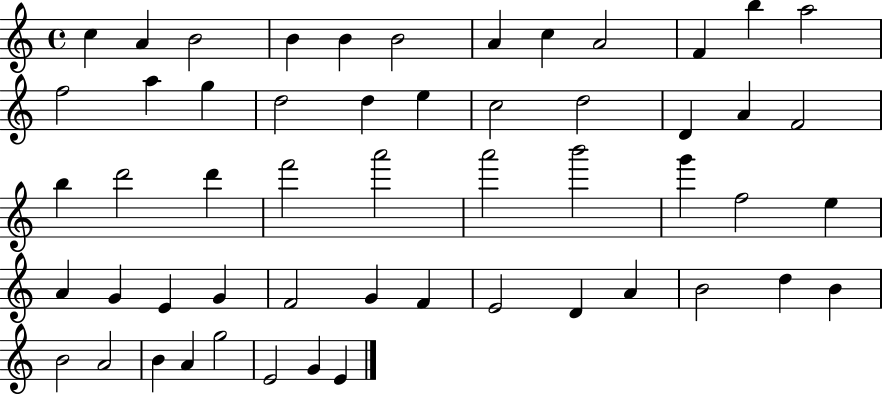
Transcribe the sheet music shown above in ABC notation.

X:1
T:
M:C
L:1/8
K:C
c2 A2 B4 | B2 B2 B4 | A2 c2 A4 | F2 b2 a4 |
f4 a2 g2 | d4 d2 e2 | c4 d4 | D2 A2 F4 |
b2 d'4 d'2 | f'4 a'4 | a'4 b'4 | g'2 f4 e2 |
A2 G2 E2 G2 | F4 G2 F2 | E4 D2 A2 | B4 d2 B2 |
B4 A4 | B2 A2 g4 | E4 G2 E2 |]